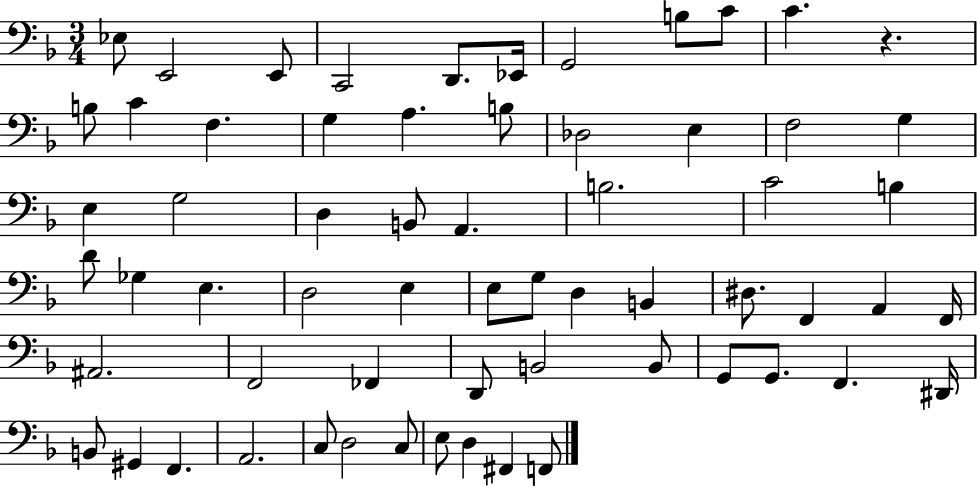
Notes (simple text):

Eb3/e E2/h E2/e C2/h D2/e. Eb2/s G2/h B3/e C4/e C4/q. R/q. B3/e C4/q F3/q. G3/q A3/q. B3/e Db3/h E3/q F3/h G3/q E3/q G3/h D3/q B2/e A2/q. B3/h. C4/h B3/q D4/e Gb3/q E3/q. D3/h E3/q E3/e G3/e D3/q B2/q D#3/e. F2/q A2/q F2/s A#2/h. F2/h Fb2/q D2/e B2/h B2/e G2/e G2/e. F2/q. D#2/s B2/e G#2/q F2/q. A2/h. C3/e D3/h C3/e E3/e D3/q F#2/q F2/e